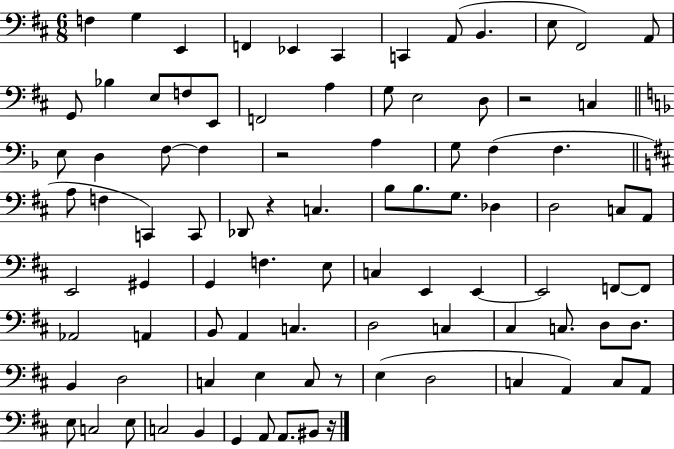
{
  \clef bass
  \numericTimeSignature
  \time 6/8
  \key d \major
  f4 g4 e,4 | f,4 ees,4 cis,4 | c,4 a,8( b,4. | e8 fis,2) a,8 | \break g,8 bes4 e8 f8 e,8 | f,2 a4 | g8 e2 d8 | r2 c4 | \break \bar "||" \break \key d \minor e8 d4 f8~ f4 | r2 a4 | g8 f4( f4. | \bar "||" \break \key d \major a8 f4 c,4) c,8 | des,8 r4 c4. | b8 b8. g8. des4 | d2 c8 a,8 | \break e,2 gis,4 | g,4 f4. e8 | c4 e,4 e,4~ | e,2 f,8~ f,8 | \break aes,2 a,4 | b,8 a,4 c4. | d2 c4 | cis4 c8. d8 d8. | \break b,4 d2 | c4 e4 c8 r8 | e4( d2 | c4 a,4) c8 a,8 | \break e8 c2 e8 | c2 b,4 | g,4 a,8 a,8. bis,8 r16 | \bar "|."
}